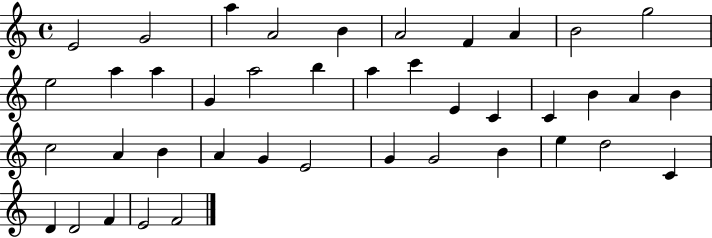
X:1
T:
M:C
L:1/8
K:C
E4 G4 | a2 A4 B2 | A4 F2 A2 | B4 g4 |
e4 a2 a2 | G2 a4 b2 | a2 c'2 E2 C2 | C2 B2 A2 B2 |
c4 A2 B2 | A2 G2 E4 | G2 G4 B2 | e2 d4 C2 |
D2 D4 F2 | E4 F4 |]